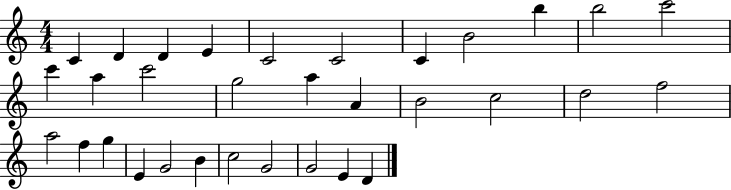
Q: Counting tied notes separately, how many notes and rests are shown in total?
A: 32